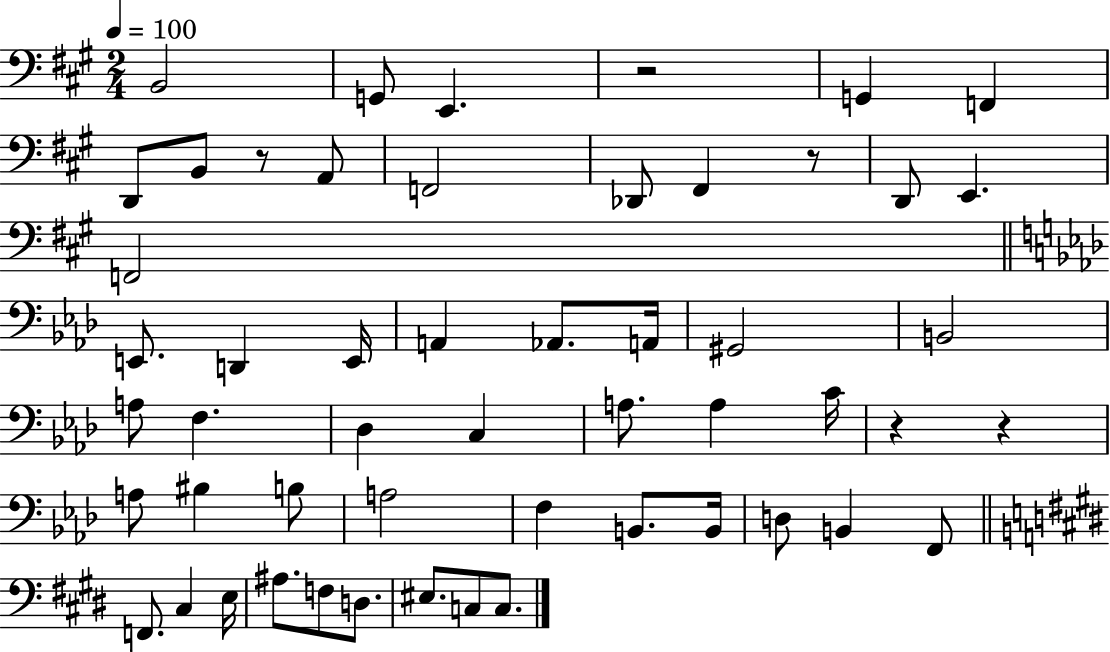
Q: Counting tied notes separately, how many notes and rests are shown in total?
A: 53